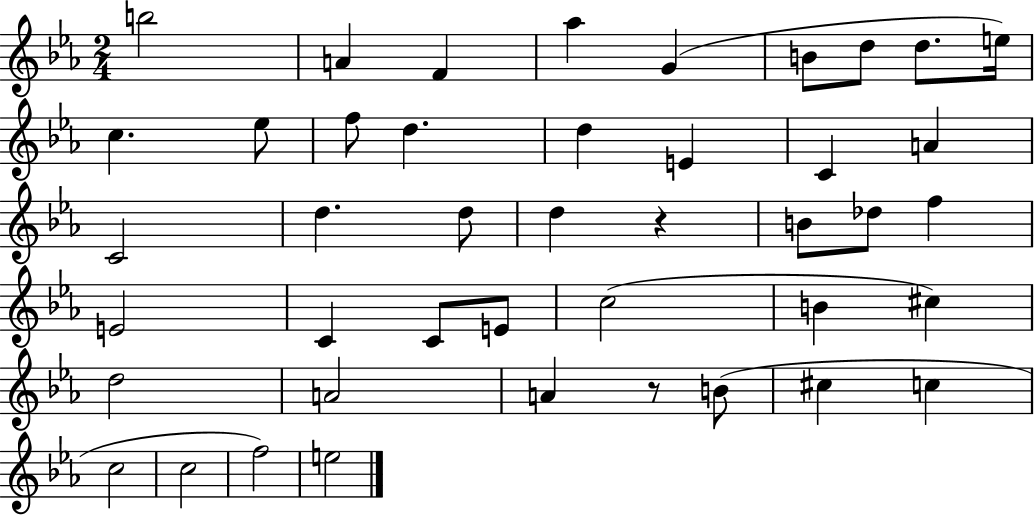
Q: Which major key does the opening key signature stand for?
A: Eb major